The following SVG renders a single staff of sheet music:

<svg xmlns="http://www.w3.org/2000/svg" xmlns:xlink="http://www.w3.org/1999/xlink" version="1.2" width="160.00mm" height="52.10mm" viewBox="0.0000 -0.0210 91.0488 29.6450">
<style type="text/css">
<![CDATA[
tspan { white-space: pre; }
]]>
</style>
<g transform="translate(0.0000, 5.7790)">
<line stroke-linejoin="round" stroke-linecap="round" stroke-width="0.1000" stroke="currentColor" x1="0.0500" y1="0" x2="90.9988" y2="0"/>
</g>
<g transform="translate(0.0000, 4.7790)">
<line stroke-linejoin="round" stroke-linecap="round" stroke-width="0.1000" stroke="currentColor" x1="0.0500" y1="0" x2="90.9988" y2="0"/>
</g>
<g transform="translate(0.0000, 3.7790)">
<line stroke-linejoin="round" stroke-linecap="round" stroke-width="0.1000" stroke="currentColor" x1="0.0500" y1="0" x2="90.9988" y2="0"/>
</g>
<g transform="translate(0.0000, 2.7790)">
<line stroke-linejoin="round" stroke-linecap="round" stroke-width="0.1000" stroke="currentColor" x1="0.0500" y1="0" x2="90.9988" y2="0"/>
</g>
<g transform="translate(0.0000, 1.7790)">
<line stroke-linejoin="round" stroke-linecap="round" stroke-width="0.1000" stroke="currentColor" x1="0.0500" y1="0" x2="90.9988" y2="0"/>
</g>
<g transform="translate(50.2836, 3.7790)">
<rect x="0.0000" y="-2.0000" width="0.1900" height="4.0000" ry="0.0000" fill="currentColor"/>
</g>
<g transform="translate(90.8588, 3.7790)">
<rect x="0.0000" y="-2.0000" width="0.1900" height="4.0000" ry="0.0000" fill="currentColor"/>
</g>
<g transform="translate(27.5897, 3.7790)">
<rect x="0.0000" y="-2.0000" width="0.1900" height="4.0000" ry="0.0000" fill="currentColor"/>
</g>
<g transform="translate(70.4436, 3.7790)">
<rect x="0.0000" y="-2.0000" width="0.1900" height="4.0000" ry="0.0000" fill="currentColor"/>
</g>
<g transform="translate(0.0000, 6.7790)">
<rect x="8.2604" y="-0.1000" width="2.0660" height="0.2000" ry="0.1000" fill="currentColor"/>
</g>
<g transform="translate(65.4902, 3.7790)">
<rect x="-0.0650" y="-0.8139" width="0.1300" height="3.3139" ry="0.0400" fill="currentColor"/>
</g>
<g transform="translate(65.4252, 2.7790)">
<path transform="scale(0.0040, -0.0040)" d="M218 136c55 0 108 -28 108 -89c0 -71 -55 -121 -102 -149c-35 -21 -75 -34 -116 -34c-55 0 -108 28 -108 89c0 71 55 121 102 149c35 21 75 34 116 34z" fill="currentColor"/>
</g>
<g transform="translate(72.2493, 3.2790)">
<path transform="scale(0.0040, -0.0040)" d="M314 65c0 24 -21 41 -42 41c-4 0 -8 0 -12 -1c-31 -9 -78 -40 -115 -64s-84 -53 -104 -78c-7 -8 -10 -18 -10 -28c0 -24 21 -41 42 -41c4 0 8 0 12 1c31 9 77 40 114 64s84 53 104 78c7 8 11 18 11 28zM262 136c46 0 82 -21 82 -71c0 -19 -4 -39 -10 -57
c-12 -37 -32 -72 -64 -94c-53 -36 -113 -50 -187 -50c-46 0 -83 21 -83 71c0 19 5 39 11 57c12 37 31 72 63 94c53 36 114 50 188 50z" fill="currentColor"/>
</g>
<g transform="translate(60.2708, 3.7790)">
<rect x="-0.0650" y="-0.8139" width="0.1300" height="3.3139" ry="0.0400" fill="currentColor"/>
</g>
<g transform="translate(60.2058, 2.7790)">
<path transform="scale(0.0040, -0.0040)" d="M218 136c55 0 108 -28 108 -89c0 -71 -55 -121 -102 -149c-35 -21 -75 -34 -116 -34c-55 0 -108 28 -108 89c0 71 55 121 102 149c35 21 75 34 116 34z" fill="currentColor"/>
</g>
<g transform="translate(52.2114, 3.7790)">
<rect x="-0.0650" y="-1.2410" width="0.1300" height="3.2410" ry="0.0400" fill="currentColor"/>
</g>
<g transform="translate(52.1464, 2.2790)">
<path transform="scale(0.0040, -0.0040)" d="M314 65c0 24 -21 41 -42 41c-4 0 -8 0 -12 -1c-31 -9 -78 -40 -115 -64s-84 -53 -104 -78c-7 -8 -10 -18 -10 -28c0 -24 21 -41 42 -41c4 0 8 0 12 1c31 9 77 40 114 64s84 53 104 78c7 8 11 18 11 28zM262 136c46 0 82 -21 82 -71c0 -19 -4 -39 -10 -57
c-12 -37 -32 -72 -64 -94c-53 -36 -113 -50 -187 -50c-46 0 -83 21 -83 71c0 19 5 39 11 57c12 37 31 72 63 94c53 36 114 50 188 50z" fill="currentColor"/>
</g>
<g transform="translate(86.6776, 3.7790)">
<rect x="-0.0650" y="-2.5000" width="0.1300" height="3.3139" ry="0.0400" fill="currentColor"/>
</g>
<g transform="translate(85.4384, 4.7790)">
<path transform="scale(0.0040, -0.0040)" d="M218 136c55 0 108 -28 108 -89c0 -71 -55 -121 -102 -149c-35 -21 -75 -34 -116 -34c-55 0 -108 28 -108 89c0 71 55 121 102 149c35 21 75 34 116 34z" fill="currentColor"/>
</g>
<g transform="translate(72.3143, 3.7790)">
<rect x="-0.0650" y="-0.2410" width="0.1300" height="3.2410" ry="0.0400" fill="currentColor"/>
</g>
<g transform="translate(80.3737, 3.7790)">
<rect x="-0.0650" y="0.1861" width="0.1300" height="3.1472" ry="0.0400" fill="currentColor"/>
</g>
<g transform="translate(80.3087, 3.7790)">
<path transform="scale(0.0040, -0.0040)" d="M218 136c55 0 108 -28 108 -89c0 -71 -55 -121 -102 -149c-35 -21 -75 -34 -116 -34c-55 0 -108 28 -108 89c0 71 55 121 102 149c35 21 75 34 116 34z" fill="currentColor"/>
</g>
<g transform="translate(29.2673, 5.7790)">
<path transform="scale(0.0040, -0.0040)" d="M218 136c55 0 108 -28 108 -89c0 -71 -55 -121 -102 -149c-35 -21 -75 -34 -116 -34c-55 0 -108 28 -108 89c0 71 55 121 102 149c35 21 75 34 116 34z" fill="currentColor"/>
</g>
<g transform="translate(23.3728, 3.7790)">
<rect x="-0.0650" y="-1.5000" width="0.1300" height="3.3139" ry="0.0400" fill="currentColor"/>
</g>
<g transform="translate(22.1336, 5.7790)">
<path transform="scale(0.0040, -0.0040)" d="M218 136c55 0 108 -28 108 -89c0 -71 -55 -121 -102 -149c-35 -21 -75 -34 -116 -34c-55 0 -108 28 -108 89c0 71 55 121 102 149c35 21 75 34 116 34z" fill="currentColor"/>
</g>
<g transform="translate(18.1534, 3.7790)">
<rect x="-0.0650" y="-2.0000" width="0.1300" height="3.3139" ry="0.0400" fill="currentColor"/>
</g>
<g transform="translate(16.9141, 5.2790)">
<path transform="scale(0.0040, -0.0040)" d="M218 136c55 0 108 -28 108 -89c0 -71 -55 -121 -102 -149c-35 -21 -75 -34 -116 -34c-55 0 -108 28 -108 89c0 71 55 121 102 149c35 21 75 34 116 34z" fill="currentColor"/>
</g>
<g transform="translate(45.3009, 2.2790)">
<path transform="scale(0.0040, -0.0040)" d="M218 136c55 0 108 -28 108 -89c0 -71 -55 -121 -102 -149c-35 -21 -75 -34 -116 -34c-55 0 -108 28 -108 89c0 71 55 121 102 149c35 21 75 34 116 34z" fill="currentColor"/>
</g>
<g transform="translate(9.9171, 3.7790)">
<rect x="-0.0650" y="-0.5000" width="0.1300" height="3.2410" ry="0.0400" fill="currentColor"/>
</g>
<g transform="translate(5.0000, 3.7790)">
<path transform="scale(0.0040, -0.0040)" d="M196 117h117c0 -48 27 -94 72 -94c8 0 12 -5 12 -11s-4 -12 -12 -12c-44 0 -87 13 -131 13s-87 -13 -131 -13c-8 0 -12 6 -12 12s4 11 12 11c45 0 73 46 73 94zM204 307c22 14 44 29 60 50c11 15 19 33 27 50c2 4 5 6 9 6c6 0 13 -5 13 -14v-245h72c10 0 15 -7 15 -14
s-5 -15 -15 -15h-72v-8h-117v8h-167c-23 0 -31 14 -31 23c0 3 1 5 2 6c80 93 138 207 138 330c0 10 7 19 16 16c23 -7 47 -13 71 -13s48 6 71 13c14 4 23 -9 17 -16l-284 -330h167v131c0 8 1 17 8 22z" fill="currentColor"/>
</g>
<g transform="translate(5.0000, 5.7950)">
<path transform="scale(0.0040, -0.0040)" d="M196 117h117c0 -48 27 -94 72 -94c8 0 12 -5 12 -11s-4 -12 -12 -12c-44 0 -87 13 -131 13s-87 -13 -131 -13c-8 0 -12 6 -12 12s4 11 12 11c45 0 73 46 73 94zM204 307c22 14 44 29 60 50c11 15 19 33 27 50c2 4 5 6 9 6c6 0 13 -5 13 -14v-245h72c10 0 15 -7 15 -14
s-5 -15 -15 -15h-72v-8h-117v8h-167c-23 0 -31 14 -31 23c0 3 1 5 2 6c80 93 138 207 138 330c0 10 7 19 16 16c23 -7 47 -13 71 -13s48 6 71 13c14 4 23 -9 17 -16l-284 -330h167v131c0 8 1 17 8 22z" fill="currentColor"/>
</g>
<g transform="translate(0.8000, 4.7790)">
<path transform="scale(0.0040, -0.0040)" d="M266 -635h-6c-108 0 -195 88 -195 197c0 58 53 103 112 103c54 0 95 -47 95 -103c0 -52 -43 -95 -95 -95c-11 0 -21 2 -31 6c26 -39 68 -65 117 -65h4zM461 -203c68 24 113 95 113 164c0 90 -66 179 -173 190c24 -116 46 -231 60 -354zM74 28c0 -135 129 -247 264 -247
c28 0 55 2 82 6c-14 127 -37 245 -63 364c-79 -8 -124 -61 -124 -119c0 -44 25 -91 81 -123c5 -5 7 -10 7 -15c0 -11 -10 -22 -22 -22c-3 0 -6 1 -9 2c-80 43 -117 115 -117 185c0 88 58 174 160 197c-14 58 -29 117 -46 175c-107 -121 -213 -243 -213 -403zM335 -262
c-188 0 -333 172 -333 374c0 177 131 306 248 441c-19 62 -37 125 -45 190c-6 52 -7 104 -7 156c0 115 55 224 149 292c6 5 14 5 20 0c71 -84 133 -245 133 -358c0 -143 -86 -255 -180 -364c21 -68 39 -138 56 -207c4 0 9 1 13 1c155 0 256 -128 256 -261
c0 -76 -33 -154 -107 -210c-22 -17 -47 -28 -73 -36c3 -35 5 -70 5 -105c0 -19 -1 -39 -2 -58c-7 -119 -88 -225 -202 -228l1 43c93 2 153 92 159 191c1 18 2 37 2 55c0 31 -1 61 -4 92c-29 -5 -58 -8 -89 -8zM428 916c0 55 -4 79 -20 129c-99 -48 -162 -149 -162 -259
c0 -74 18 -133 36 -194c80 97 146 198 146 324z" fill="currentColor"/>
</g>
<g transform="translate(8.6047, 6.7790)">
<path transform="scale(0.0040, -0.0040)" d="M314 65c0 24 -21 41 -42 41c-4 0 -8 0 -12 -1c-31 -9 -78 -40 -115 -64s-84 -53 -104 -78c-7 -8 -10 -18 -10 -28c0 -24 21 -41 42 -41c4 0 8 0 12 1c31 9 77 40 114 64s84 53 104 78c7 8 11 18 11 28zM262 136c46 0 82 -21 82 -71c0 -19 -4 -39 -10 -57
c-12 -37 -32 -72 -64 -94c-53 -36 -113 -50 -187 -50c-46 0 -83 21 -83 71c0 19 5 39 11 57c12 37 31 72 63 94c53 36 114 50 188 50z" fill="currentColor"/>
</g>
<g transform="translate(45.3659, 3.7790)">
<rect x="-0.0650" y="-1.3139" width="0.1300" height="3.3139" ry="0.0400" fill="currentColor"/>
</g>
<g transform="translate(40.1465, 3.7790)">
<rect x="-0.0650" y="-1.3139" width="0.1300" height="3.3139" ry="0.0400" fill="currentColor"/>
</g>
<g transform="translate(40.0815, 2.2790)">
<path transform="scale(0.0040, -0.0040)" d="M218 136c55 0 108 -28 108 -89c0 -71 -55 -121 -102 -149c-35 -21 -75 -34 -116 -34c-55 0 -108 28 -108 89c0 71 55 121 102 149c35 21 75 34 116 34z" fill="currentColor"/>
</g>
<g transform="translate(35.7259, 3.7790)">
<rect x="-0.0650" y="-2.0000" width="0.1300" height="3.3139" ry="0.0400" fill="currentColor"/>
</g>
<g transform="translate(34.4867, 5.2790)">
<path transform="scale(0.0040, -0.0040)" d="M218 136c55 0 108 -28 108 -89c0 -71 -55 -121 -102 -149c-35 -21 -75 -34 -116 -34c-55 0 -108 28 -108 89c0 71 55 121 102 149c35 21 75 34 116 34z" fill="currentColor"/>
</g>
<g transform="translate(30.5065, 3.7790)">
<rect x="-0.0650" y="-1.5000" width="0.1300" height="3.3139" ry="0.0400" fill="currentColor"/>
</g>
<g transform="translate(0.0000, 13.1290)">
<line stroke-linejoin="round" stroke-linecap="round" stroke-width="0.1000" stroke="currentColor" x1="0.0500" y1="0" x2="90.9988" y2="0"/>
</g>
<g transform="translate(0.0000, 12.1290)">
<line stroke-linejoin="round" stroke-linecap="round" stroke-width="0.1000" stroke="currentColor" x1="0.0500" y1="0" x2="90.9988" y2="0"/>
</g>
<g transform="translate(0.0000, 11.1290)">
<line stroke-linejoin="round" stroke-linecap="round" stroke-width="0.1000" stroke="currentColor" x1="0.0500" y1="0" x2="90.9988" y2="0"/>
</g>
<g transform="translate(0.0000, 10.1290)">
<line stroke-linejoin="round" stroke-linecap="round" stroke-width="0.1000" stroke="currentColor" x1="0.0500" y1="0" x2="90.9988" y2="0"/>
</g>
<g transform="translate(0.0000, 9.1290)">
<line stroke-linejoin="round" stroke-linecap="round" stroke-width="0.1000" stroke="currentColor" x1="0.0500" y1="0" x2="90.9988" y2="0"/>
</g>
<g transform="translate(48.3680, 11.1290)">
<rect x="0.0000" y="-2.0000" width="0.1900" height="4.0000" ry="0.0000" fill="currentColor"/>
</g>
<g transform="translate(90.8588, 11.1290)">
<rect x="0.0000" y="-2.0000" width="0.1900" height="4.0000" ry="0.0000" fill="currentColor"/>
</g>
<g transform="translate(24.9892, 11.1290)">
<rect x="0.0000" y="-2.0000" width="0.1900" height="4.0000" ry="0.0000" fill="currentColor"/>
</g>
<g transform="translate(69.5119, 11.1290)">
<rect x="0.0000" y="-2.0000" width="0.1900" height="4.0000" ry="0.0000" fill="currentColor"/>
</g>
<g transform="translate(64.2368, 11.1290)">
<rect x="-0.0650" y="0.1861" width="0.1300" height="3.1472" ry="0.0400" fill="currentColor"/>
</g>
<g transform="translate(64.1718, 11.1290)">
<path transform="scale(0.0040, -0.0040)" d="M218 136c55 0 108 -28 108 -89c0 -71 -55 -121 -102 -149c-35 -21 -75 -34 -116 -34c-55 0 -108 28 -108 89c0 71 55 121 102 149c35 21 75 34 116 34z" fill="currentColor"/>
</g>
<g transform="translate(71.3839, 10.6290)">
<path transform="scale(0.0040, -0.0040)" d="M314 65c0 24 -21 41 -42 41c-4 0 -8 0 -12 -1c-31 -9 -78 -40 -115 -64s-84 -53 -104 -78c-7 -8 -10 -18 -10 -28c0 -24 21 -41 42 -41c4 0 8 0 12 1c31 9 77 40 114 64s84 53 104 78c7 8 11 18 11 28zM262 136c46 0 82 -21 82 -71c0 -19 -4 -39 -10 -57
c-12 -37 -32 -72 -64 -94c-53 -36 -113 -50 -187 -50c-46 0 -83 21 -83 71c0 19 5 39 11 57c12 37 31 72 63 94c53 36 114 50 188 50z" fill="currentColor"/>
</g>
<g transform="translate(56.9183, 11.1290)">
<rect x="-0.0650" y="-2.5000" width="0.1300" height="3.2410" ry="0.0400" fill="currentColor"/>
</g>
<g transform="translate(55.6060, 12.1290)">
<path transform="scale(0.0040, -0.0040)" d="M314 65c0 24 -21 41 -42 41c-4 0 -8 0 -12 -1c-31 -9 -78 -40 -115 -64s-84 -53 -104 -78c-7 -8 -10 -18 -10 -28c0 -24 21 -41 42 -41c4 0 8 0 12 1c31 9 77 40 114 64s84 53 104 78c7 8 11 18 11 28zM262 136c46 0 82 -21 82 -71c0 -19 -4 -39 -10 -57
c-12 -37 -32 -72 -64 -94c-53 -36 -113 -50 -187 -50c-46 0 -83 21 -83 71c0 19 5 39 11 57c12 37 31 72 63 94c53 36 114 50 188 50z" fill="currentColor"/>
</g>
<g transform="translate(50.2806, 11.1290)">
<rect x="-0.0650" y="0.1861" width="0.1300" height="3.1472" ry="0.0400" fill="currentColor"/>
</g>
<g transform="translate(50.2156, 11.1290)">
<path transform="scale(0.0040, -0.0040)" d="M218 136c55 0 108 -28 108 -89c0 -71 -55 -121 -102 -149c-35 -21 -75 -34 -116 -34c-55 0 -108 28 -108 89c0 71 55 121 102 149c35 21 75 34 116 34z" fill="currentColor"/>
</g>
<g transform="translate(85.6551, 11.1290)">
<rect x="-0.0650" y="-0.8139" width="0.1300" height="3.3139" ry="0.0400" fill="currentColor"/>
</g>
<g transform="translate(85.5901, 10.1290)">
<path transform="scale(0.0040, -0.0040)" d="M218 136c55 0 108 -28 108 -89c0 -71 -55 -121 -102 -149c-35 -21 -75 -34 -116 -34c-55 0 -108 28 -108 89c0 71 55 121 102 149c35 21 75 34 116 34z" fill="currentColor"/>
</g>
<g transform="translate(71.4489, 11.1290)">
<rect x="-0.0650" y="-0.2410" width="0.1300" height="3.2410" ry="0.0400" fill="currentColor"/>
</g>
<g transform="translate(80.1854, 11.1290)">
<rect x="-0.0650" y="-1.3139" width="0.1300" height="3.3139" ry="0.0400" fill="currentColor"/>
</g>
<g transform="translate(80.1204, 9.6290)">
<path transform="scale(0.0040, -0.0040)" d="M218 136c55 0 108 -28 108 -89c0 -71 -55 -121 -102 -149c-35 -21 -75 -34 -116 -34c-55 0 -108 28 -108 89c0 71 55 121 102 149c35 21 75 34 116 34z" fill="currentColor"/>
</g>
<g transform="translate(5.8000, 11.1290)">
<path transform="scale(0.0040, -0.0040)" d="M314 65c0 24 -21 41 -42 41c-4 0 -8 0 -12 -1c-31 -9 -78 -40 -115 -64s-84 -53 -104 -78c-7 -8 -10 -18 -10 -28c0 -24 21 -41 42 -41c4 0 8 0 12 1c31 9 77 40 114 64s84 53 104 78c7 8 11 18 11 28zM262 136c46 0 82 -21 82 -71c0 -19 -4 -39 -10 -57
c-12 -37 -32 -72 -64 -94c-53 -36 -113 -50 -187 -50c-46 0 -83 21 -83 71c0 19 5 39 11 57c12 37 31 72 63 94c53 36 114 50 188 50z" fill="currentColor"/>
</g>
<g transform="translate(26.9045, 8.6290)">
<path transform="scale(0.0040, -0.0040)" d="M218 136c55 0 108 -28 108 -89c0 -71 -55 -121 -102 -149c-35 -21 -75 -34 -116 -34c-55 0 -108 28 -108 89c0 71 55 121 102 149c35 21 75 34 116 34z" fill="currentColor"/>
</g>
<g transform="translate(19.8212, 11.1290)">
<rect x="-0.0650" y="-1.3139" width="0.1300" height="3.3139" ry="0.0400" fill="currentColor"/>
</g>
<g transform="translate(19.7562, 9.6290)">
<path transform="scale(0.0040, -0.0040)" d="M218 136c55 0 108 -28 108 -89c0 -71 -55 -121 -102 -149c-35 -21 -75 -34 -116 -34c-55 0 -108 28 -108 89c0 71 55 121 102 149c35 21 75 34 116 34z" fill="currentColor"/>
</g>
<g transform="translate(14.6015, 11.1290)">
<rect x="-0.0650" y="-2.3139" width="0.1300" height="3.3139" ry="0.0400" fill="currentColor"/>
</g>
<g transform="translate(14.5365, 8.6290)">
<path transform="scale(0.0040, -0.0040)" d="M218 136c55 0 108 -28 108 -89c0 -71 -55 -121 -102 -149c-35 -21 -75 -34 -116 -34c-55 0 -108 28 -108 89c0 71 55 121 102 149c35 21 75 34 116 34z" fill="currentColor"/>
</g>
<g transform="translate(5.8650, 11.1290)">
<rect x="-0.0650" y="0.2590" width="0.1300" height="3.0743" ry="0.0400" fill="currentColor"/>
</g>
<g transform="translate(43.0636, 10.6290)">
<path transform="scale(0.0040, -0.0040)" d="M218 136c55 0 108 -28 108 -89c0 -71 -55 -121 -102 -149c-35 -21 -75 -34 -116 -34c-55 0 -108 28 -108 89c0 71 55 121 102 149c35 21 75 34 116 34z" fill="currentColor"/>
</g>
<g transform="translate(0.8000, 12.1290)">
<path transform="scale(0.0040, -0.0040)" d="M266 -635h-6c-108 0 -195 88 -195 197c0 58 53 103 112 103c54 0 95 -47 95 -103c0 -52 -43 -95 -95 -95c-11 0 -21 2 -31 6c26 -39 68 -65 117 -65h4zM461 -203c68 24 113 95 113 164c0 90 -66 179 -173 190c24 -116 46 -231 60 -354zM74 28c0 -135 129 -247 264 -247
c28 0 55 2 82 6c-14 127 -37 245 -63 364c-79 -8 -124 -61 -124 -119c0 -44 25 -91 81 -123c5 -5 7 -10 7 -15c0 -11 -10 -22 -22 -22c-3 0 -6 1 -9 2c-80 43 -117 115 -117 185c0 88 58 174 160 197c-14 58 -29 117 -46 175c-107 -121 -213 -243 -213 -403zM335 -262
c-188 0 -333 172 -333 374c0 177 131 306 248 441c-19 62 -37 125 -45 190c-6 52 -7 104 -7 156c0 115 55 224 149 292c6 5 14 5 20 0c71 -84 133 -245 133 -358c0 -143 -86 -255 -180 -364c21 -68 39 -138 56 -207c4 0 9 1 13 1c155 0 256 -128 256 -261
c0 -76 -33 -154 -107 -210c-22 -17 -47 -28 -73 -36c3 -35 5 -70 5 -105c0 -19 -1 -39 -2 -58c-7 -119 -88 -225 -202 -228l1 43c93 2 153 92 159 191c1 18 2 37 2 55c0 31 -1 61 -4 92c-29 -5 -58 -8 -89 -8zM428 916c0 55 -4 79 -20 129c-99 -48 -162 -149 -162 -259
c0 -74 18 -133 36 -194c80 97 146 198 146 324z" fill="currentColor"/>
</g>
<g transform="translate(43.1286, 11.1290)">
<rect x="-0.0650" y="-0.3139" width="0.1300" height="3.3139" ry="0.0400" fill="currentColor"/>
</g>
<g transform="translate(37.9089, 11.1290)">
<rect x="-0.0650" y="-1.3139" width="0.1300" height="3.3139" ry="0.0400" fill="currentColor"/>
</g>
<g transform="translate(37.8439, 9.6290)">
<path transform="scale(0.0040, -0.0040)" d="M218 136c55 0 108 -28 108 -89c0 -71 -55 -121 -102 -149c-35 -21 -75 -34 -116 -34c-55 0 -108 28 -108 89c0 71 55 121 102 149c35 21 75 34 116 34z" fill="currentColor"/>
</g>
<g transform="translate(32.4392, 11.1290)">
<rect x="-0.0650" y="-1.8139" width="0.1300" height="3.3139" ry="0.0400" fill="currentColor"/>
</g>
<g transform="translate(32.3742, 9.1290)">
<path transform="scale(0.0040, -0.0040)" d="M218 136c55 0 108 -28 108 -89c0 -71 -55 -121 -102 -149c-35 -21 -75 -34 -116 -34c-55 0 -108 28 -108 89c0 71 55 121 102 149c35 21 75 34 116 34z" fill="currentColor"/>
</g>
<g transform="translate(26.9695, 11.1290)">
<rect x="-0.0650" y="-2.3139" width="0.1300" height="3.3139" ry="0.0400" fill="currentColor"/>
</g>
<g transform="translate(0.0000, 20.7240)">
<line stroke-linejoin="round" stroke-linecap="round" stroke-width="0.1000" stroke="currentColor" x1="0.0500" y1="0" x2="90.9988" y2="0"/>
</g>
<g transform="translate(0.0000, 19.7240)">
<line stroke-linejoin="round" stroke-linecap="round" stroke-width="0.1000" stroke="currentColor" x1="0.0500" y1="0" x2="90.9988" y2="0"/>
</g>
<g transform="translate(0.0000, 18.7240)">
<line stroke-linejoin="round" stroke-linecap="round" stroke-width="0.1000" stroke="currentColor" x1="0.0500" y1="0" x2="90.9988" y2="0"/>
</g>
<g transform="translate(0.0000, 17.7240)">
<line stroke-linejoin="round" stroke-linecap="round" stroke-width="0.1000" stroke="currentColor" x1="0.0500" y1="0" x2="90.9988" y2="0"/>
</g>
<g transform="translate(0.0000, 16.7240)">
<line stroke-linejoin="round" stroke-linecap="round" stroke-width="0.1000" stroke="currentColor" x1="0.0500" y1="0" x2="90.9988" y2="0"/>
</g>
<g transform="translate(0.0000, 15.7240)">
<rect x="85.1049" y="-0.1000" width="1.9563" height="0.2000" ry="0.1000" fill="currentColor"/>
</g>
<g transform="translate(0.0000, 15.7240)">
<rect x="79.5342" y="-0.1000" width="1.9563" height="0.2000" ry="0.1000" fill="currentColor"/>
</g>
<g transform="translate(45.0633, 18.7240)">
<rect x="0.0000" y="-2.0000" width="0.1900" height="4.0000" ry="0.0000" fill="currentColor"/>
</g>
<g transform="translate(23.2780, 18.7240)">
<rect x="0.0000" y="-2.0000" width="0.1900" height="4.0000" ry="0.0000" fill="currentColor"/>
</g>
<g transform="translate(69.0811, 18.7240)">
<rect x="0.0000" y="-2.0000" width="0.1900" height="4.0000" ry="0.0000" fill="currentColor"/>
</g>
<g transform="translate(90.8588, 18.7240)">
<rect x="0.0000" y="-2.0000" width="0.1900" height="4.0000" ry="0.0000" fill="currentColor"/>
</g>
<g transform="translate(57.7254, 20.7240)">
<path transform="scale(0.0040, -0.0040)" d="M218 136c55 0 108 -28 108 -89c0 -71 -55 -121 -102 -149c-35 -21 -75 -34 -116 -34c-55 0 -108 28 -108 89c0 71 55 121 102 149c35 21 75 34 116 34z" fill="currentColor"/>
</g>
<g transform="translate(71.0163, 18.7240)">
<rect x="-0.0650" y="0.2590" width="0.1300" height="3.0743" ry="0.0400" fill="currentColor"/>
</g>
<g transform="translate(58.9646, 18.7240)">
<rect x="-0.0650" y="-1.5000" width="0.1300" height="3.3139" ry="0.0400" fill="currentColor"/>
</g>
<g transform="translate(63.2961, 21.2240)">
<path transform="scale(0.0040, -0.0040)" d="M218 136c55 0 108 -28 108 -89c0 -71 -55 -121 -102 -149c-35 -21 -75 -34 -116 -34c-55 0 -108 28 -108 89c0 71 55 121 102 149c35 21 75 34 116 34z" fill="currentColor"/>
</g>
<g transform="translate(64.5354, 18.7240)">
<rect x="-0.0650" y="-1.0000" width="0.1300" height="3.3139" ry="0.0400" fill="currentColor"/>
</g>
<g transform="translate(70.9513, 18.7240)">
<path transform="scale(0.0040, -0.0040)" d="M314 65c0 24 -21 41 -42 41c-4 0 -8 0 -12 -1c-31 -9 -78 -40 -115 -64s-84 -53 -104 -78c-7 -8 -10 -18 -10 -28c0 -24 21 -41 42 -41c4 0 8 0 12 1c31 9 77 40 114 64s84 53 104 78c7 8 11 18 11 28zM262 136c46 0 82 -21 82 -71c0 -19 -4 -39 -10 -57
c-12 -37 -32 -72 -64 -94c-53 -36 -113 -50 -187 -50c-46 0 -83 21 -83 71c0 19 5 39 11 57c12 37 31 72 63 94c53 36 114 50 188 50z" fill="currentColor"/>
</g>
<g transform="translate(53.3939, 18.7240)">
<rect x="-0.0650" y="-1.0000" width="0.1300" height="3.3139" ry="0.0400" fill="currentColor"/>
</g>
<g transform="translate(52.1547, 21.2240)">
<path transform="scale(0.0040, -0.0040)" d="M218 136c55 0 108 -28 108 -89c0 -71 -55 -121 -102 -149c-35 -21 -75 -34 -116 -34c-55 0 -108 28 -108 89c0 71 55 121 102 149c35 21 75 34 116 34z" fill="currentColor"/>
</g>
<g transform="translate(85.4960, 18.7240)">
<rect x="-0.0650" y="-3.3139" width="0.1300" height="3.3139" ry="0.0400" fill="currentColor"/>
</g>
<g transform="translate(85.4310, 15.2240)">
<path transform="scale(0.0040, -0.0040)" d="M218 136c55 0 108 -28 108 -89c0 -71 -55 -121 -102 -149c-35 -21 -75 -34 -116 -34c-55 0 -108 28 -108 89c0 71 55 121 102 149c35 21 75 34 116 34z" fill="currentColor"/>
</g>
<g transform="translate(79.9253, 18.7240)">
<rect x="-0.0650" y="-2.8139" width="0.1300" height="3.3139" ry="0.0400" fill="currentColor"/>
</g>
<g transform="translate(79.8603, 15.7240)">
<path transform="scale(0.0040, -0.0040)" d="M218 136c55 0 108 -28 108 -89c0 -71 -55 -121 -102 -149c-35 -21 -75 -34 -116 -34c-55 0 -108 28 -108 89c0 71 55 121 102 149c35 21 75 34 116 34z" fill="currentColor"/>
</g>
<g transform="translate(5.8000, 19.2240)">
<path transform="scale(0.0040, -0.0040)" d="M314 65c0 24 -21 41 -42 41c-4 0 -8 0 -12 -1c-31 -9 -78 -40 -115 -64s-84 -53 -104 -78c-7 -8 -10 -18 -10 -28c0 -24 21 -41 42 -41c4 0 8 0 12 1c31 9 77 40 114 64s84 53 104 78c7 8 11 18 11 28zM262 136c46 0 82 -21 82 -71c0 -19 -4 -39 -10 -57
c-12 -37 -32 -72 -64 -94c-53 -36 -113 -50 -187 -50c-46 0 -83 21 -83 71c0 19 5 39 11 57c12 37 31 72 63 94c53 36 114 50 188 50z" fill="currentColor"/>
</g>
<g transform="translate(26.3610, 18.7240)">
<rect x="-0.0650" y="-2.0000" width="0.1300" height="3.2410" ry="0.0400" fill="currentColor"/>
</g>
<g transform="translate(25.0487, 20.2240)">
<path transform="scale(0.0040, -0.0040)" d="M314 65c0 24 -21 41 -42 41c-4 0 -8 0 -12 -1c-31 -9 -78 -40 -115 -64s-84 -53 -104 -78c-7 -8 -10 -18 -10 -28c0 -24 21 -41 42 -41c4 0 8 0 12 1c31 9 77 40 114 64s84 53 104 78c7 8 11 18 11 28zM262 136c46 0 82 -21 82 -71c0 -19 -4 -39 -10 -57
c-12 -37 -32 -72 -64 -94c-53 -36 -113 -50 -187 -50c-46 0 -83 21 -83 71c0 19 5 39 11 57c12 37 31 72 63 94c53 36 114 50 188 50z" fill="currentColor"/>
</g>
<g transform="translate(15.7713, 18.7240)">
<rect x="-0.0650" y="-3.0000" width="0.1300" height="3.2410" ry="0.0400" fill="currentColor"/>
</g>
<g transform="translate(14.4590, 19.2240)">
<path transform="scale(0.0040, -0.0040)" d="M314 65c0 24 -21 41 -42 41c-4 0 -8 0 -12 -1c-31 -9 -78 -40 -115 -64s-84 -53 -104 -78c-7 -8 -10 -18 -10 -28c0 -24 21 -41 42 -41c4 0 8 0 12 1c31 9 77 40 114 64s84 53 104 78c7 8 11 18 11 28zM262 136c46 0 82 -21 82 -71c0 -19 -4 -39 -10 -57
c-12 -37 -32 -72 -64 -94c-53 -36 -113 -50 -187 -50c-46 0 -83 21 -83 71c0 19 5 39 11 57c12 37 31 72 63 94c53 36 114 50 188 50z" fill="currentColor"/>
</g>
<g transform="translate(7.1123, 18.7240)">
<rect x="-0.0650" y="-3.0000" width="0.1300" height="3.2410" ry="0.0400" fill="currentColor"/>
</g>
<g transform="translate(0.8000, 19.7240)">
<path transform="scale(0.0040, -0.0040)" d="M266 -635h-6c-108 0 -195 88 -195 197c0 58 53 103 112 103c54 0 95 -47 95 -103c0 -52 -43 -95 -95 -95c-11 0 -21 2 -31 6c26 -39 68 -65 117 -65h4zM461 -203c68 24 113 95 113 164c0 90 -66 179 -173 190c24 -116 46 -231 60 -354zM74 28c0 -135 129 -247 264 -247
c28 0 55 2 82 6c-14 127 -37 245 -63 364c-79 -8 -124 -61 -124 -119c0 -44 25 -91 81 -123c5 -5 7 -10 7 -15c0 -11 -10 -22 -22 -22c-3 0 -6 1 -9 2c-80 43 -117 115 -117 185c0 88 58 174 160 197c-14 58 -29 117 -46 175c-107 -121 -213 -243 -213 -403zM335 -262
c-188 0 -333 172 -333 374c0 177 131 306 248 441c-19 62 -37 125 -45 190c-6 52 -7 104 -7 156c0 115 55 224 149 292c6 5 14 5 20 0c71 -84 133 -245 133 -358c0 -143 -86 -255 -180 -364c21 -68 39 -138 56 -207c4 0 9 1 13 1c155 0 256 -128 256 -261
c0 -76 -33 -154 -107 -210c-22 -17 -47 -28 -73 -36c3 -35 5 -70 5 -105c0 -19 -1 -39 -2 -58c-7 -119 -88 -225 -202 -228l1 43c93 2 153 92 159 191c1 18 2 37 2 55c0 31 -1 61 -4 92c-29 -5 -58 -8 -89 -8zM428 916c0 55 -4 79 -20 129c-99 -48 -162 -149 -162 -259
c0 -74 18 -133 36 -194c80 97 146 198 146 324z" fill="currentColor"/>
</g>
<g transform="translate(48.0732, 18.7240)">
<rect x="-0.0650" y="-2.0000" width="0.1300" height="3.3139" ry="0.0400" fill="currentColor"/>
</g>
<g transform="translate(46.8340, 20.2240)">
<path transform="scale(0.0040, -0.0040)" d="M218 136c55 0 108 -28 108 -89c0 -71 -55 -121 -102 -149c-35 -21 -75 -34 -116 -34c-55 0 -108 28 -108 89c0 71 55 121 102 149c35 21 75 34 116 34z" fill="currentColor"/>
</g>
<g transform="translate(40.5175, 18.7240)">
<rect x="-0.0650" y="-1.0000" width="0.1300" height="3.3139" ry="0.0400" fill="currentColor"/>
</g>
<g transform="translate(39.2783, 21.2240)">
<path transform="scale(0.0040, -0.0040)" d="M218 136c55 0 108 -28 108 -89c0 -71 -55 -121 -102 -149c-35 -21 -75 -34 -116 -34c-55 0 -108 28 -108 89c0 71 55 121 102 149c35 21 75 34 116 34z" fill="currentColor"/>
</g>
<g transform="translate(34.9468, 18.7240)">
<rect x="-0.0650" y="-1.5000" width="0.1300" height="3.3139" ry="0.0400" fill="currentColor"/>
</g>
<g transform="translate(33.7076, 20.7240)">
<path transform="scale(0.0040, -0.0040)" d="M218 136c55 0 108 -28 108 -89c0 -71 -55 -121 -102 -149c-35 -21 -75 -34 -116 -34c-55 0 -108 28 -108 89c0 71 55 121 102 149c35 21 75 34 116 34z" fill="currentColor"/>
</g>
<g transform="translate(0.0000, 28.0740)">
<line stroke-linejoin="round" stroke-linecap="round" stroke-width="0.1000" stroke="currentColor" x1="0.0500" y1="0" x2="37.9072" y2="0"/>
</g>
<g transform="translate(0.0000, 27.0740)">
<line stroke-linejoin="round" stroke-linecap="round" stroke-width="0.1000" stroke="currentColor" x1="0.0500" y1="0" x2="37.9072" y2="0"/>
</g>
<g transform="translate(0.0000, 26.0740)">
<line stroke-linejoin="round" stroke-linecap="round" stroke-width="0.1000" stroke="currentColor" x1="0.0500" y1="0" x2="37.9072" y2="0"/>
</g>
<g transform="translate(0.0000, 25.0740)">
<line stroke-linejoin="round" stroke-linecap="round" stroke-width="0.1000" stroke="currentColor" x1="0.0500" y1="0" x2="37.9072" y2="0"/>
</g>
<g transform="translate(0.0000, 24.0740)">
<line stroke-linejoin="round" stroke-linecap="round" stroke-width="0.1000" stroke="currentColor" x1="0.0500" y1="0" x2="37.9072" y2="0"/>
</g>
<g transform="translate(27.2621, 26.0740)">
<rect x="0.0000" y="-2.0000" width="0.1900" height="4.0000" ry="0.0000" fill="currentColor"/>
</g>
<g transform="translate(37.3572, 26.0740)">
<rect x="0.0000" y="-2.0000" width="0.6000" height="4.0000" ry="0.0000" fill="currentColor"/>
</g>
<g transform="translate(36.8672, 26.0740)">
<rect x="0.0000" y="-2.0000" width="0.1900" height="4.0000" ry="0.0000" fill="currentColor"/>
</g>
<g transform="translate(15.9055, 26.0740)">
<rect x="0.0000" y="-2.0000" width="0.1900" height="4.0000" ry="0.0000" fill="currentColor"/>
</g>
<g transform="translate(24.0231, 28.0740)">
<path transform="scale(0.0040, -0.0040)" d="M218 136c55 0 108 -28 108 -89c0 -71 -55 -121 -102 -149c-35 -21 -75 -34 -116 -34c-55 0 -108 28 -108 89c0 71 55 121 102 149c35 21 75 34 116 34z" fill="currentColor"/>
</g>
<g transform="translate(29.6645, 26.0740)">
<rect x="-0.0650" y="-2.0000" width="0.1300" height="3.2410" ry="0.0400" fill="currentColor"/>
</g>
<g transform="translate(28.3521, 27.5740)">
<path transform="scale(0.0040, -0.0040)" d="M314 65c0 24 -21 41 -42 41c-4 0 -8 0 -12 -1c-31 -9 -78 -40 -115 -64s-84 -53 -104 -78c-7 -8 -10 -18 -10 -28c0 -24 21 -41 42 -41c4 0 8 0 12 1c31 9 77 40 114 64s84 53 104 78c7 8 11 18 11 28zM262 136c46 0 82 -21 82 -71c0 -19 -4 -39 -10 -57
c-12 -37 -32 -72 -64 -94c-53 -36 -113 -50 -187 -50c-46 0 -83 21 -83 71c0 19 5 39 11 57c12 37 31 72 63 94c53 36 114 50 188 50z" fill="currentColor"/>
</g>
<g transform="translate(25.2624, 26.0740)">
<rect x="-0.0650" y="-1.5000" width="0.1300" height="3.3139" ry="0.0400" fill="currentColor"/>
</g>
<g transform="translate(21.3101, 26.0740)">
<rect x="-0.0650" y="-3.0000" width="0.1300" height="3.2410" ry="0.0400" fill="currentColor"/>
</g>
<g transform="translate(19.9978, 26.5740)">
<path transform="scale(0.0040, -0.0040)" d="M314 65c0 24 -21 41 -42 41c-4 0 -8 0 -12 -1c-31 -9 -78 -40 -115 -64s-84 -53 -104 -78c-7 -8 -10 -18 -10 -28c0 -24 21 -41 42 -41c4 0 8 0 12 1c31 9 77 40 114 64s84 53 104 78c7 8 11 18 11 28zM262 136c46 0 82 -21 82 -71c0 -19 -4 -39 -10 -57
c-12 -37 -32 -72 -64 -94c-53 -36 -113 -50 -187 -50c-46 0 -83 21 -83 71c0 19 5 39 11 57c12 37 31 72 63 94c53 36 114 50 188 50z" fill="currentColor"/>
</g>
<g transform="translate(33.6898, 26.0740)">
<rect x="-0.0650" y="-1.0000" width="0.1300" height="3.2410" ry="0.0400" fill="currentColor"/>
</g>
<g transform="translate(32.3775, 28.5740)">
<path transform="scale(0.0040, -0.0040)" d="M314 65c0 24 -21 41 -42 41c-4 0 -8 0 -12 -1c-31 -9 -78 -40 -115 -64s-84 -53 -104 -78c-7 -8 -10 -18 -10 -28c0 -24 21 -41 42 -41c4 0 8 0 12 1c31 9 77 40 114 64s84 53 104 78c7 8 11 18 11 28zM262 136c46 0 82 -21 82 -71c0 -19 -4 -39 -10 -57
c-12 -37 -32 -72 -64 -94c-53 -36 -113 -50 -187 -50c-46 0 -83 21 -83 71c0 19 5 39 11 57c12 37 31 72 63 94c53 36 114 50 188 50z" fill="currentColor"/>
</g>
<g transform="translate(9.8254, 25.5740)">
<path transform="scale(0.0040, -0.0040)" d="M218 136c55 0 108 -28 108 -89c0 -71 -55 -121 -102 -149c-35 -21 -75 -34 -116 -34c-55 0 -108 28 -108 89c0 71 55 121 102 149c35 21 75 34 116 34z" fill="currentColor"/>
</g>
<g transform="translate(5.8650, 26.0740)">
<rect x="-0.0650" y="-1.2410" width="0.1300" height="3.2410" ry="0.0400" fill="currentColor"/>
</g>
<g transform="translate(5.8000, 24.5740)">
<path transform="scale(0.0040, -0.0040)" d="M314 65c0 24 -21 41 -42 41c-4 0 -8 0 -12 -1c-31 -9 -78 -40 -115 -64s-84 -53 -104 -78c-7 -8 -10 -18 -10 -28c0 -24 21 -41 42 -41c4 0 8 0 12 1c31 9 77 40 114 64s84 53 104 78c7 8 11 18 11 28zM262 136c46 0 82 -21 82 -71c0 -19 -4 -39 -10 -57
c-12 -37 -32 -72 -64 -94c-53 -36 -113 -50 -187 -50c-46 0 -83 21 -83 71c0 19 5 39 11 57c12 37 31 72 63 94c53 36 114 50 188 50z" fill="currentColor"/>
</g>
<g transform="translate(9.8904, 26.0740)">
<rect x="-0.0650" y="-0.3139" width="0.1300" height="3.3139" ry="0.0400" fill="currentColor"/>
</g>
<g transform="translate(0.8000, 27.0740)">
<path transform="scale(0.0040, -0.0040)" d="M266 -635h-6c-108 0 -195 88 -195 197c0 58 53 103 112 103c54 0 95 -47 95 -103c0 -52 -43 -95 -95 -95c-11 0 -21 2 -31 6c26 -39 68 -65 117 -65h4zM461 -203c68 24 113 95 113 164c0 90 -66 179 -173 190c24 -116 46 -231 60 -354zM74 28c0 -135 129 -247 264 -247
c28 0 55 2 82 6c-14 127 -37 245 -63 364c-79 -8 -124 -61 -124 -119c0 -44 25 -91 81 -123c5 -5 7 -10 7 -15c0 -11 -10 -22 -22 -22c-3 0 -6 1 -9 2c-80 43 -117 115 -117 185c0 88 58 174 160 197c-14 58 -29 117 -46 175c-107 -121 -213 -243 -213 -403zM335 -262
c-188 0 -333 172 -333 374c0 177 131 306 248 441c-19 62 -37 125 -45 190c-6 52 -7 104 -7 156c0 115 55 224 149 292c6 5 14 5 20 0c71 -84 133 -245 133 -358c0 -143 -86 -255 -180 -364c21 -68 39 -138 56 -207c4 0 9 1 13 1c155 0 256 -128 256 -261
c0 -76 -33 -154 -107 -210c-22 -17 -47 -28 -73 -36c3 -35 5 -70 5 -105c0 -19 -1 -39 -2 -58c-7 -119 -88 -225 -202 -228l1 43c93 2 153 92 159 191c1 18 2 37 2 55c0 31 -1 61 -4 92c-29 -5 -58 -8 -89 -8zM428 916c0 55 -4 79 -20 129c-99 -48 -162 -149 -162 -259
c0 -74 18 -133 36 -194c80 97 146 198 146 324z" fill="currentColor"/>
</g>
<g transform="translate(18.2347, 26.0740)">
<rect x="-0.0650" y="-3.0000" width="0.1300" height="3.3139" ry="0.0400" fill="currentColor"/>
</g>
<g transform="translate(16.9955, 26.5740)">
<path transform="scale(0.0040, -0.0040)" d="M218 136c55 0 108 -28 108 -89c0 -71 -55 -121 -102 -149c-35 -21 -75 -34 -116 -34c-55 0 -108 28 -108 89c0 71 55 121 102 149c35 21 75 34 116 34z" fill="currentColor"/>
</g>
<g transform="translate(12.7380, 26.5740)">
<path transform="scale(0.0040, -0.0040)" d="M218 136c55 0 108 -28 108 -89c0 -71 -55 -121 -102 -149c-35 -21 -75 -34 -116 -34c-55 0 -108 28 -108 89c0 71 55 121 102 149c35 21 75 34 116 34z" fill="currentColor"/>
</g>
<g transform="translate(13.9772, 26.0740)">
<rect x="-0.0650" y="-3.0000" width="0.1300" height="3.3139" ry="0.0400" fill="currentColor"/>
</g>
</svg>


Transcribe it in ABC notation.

X:1
T:
M:4/4
L:1/8
K:C
C4 F2 E2 | E2 F2 e2 e2 | e4 d2 d2 | c4 B2 G2 |
B4 g2 e2 | g2 f2 e2 c2 | B2 G4 B2 | c4 e2 d2 |
A4 A4 | F4 E2 D2 | F2 D2 E2 D2 | B4 a2 b2 |
e4 c2 A2 | A2 A4 E2 | F4 D4 |]